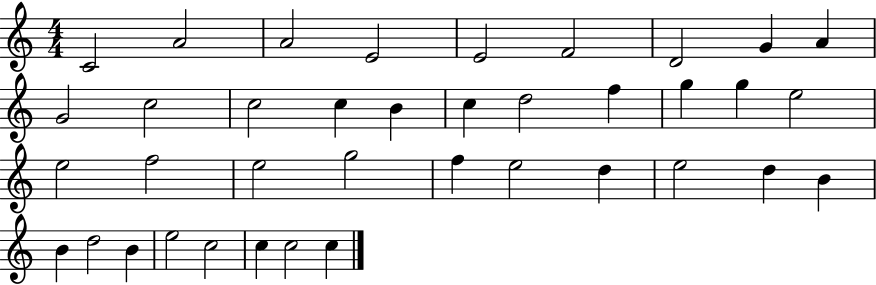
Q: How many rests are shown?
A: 0